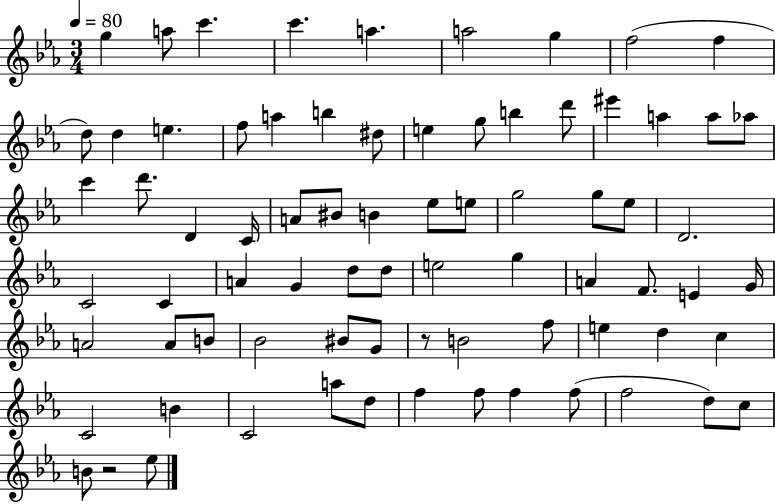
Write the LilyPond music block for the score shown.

{
  \clef treble
  \numericTimeSignature
  \time 3/4
  \key ees \major
  \tempo 4 = 80
  g''4 a''8 c'''4. | c'''4. a''4. | a''2 g''4 | f''2( f''4 | \break d''8) d''4 e''4. | f''8 a''4 b''4 dis''8 | e''4 g''8 b''4 d'''8 | eis'''4 a''4 a''8 aes''8 | \break c'''4 d'''8. d'4 c'16 | a'8 bis'8 b'4 ees''8 e''8 | g''2 g''8 ees''8 | d'2. | \break c'2 c'4 | a'4 g'4 d''8 d''8 | e''2 g''4 | a'4 f'8. e'4 g'16 | \break a'2 a'8 b'8 | bes'2 bis'8 g'8 | r8 b'2 f''8 | e''4 d''4 c''4 | \break c'2 b'4 | c'2 a''8 d''8 | f''4 f''8 f''4 f''8( | f''2 d''8) c''8 | \break b'8 r2 ees''8 | \bar "|."
}